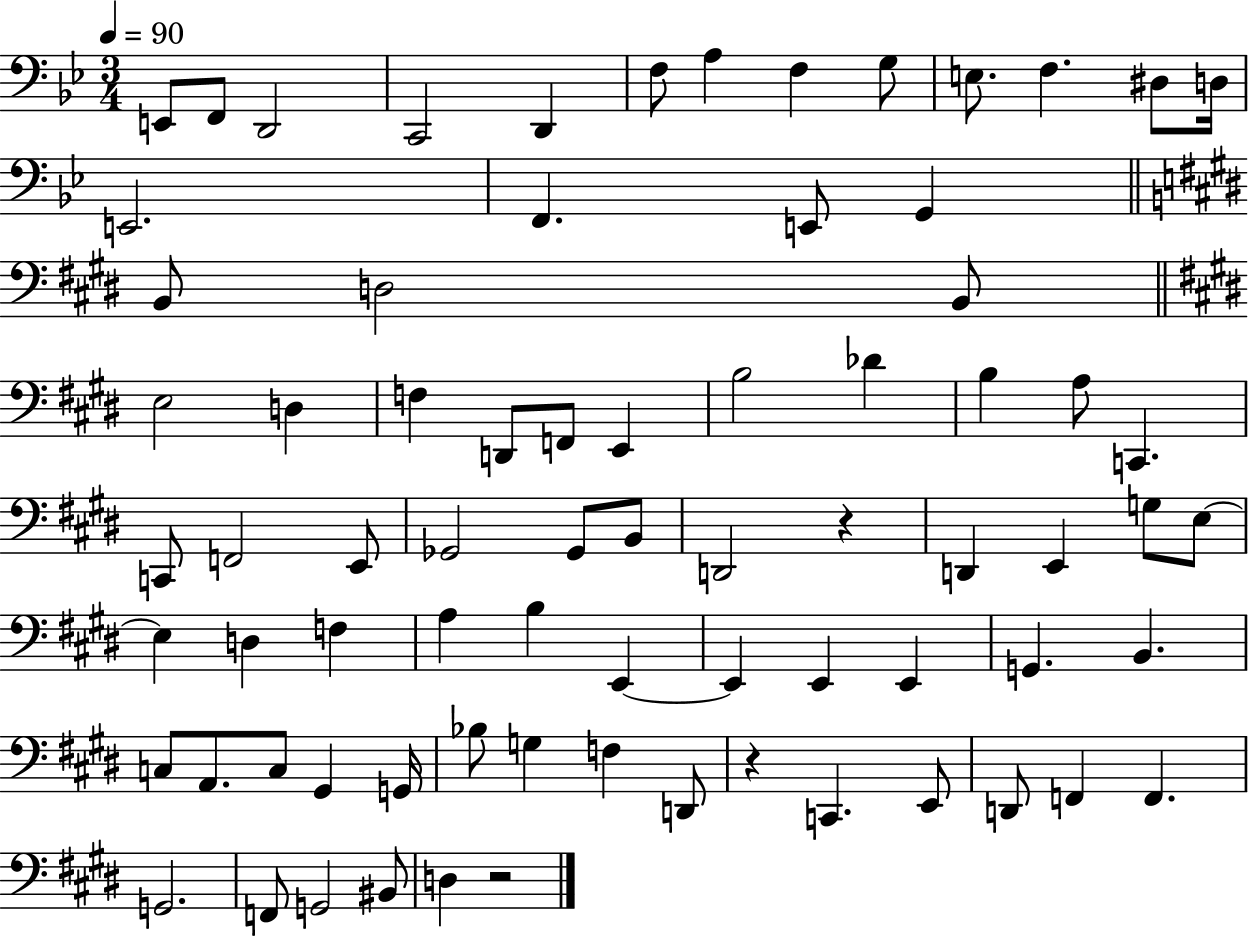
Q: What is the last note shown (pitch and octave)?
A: D3